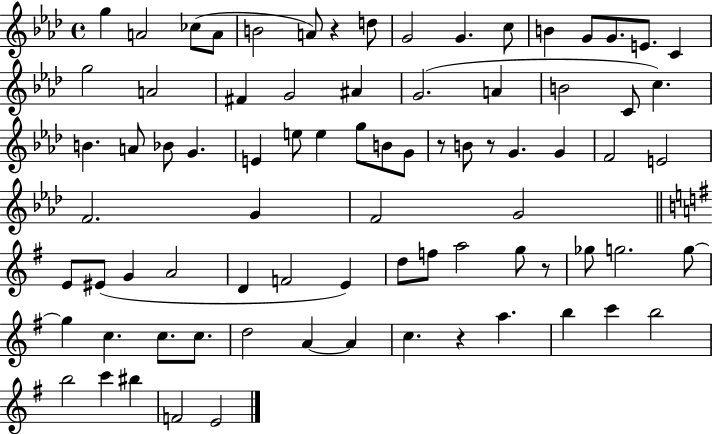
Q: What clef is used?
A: treble